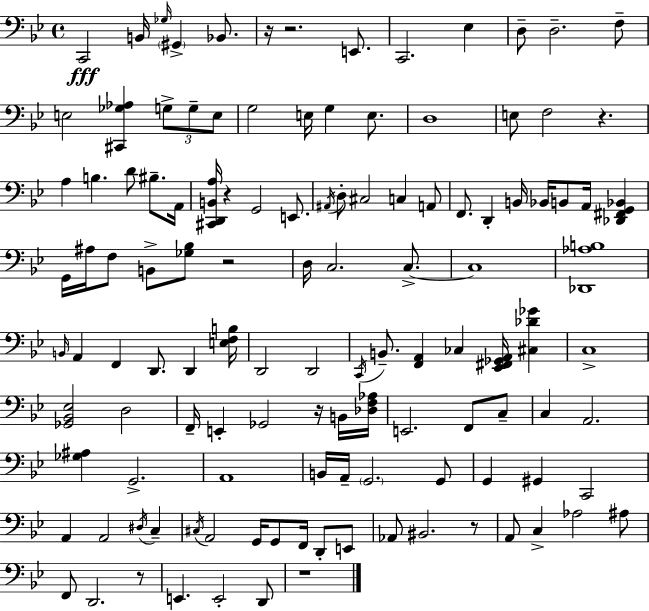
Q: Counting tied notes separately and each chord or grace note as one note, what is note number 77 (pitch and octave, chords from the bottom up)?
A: F2